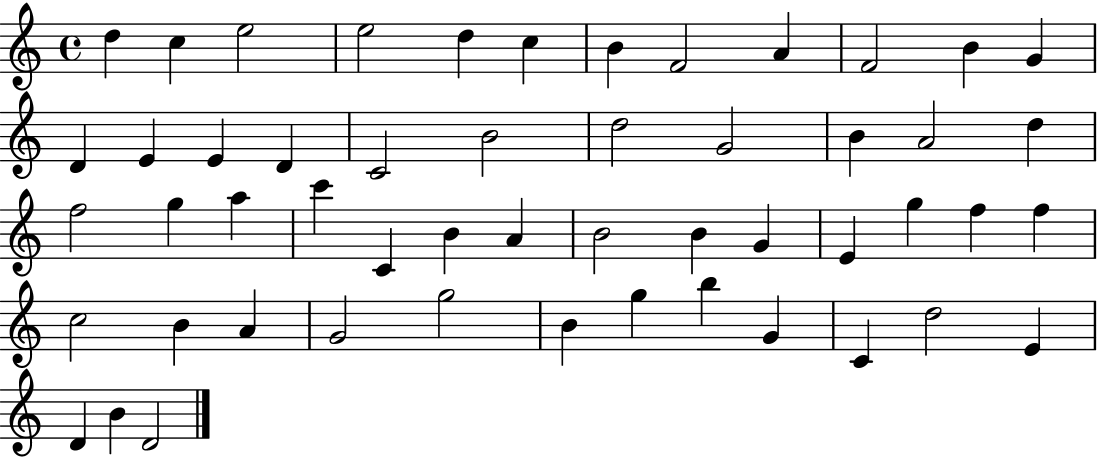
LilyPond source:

{
  \clef treble
  \time 4/4
  \defaultTimeSignature
  \key c \major
  d''4 c''4 e''2 | e''2 d''4 c''4 | b'4 f'2 a'4 | f'2 b'4 g'4 | \break d'4 e'4 e'4 d'4 | c'2 b'2 | d''2 g'2 | b'4 a'2 d''4 | \break f''2 g''4 a''4 | c'''4 c'4 b'4 a'4 | b'2 b'4 g'4 | e'4 g''4 f''4 f''4 | \break c''2 b'4 a'4 | g'2 g''2 | b'4 g''4 b''4 g'4 | c'4 d''2 e'4 | \break d'4 b'4 d'2 | \bar "|."
}